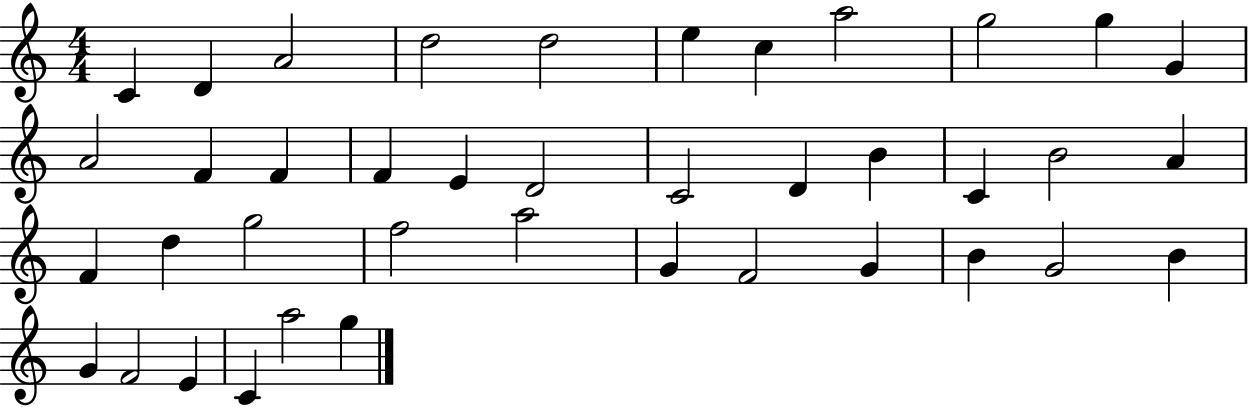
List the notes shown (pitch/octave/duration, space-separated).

C4/q D4/q A4/h D5/h D5/h E5/q C5/q A5/h G5/h G5/q G4/q A4/h F4/q F4/q F4/q E4/q D4/h C4/h D4/q B4/q C4/q B4/h A4/q F4/q D5/q G5/h F5/h A5/h G4/q F4/h G4/q B4/q G4/h B4/q G4/q F4/h E4/q C4/q A5/h G5/q